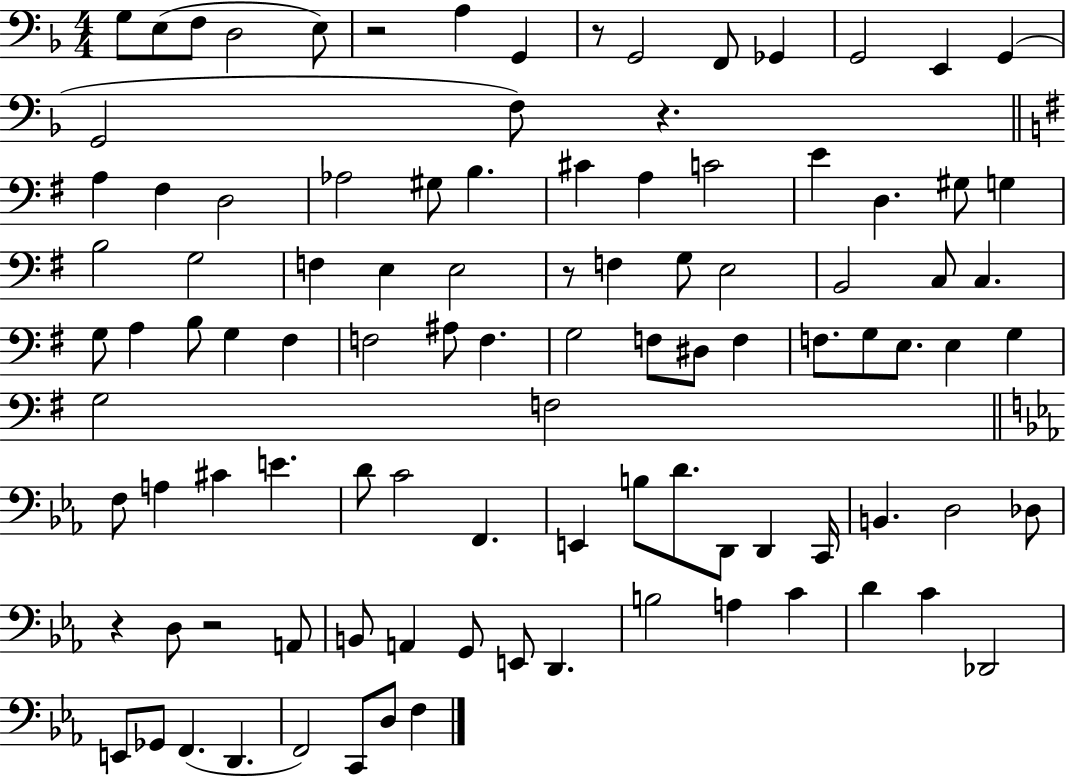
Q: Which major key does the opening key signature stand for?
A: F major